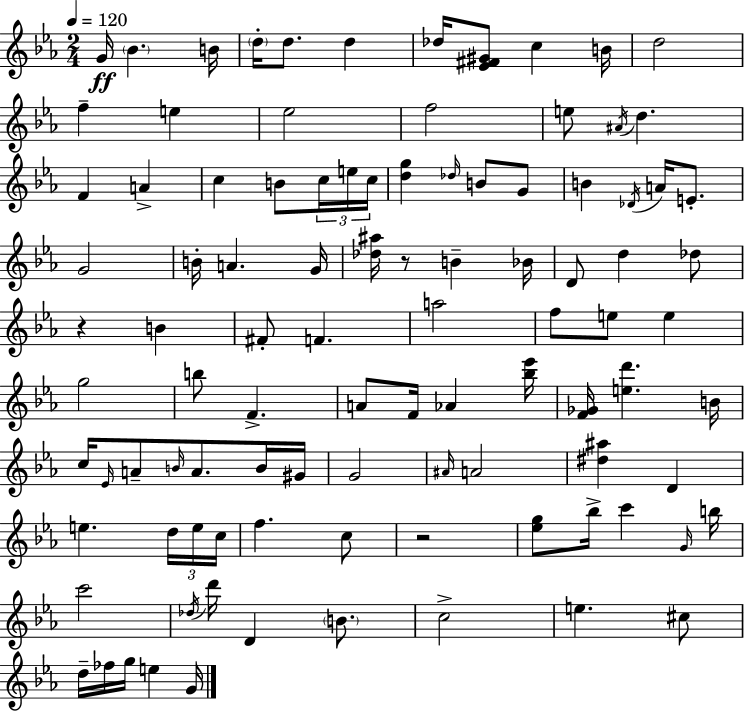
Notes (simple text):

G4/s Bb4/q. B4/s D5/s D5/e. D5/q Db5/s [Eb4,F#4,G#4]/e C5/q B4/s D5/h F5/q E5/q Eb5/h F5/h E5/e {A#4/s} D5/q. F4/q A4/q C5/q B4/e 3(C5/s E5/s C5/s) [D5,G5]/q {Db5/s} B4/e G4/e B4/q {Db4/s} A4/s E4/e. G4/h B4/s A4/q. G4/s [Db5,A#5]/s R/e B4/q Bb4/s D4/e D5/q Db5/e R/q B4/q F#4/e F4/q. A5/h F5/e E5/e E5/q G5/h B5/e F4/q. A4/e F4/s Ab4/q [Bb5,Eb6]/s [F4,Gb4]/s [E5,D6]/q. B4/s C5/s {Eb4/s} A4/e {B4/s} A4/e. B4/s G#4/s G4/h {A#4/s} A4/h [D#5,A#5]/q D4/q E5/q. 3(D5/s E5/s C5/s) F5/q. C5/e R/h [Eb5,G5]/e Bb5/s C6/q {G4/s} B5/s C6/h {Db5/s} D6/s D4/q B4/e. C5/h E5/q. C#5/e D5/s Fb5/s G5/s E5/q G4/s